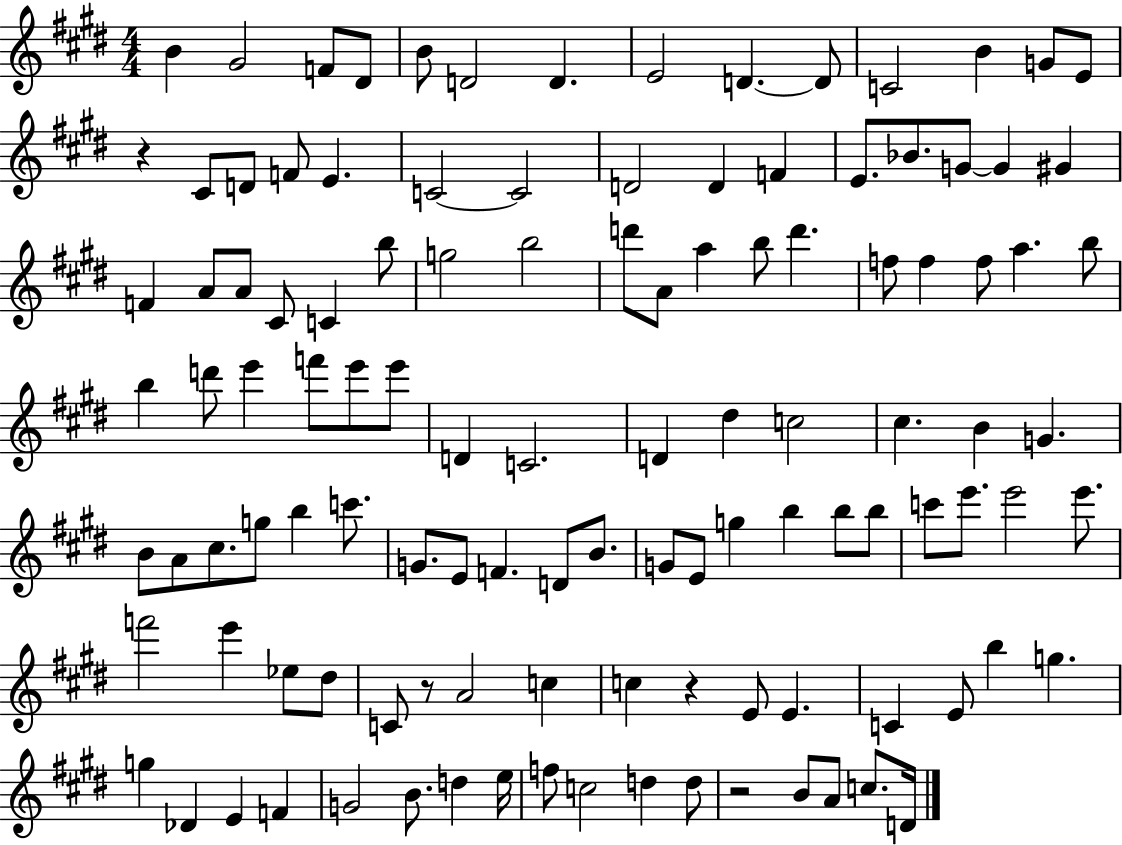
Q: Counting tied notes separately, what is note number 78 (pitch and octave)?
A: C6